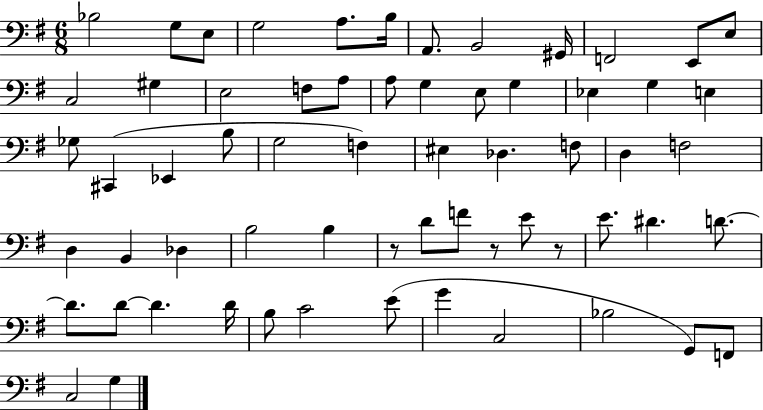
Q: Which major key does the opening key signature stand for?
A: G major